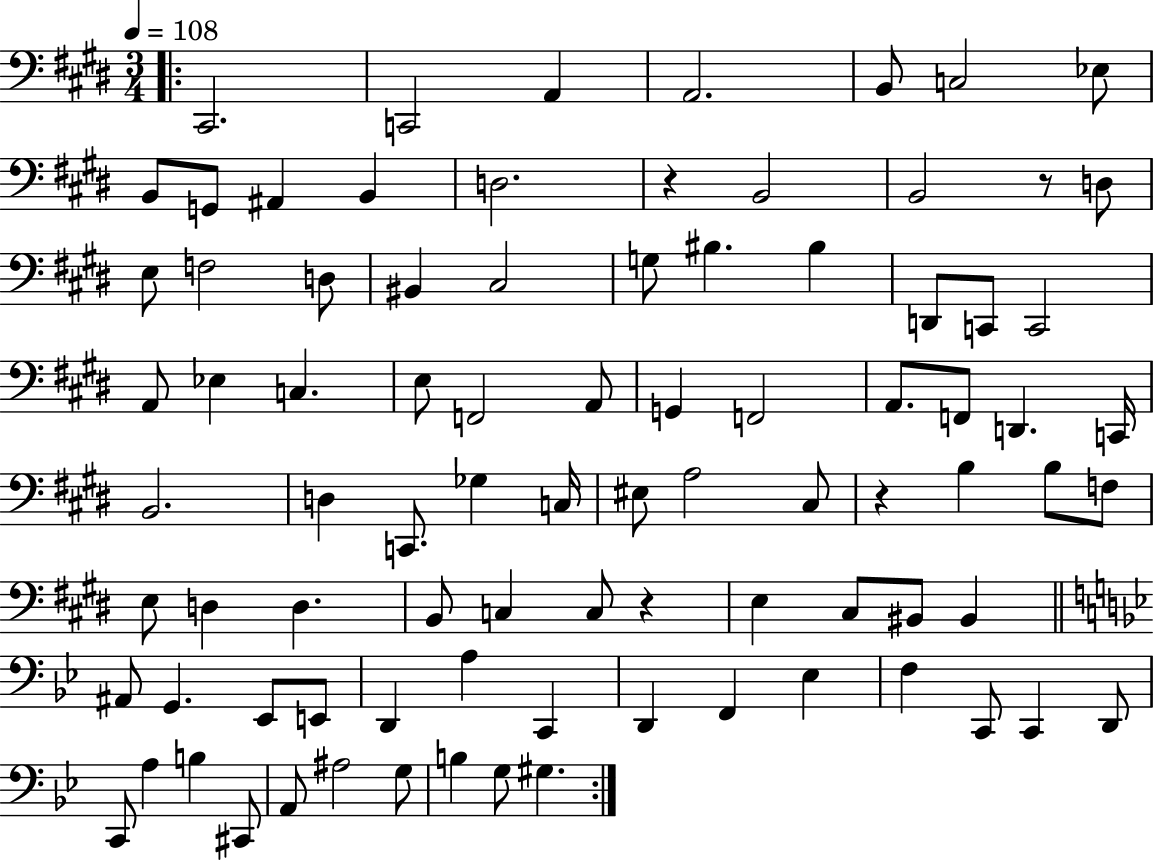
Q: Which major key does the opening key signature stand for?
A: E major